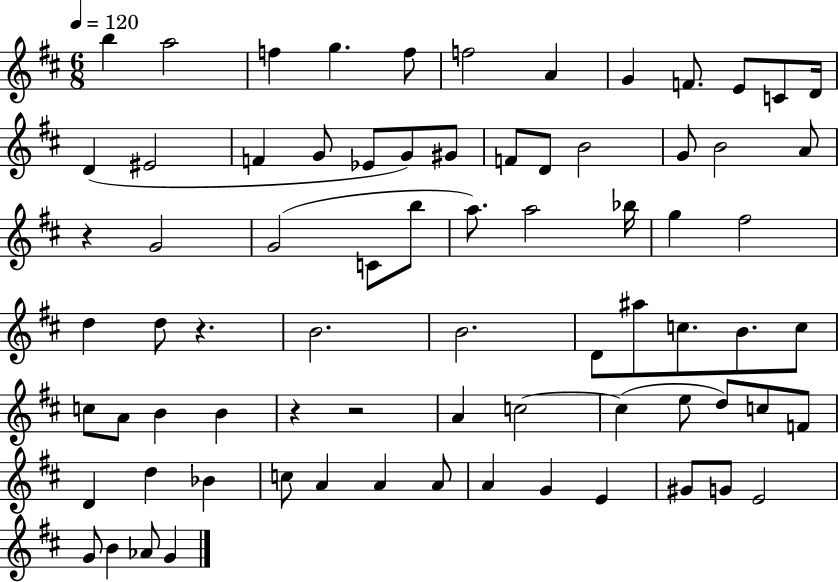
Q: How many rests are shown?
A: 4